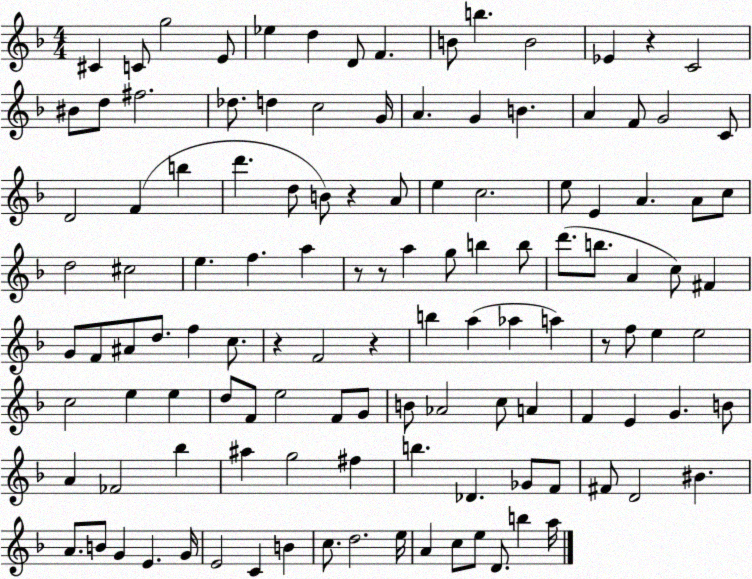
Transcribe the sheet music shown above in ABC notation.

X:1
T:
M:4/4
L:1/8
K:F
^C2 =C g4 E | _e2 d2 D F3 | =B =b3 =B4 | _E2 z2 C4 |
^B d ^f6 | _d3/2 =d2 c4 G/2 | A3 G2 =B3 | A2 F G4 C |
D4 (F2 =b2 | d'3 d =B) z2 A | e2 c6 | e E2 A3 A c |
d4 ^c4 | e3 f3 a2 | z z a2 g =b2 =b | (d'3/2 =b3/2 A2 c) ^F2 |
G F ^A d3/2 f2 c3/2 | z2 F4 z2 | =b2 (a2 _a2 =a2) | z f e2 e4 |
c4 e2 e2 | d F e4 F G | =B _A4 c =A2 | F2 E2 G3 =B |
A2 _F4 b2 | ^a2 g4 ^f2 | =b3 _D3 _G F | ^F D4 ^B3 |
A3/2 =B G2 E3 G/2 | E4 C2 =B2 | c3/2 d6 e/2 | A2 c e D3/2 =b2 a/2 |]